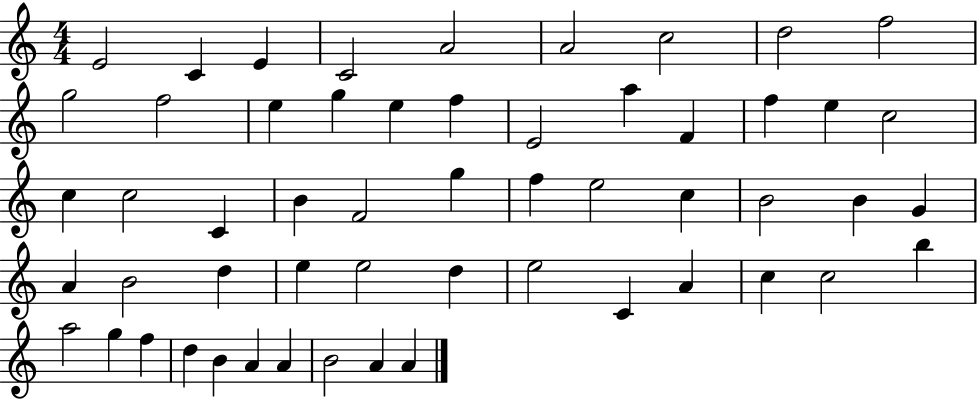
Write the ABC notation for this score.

X:1
T:
M:4/4
L:1/8
K:C
E4 C2 E2 | C4 A4 | A4 c4 | d4 f4 |
g4 f4 | e2 g2 e2 f2 | E4 a2 F2 | f2 e2 c4 |
c2 c4 C2 | B2 F4 g2 | f2 e4 c2 | B4 B2 G2 |
A2 B4 d2 | e2 e4 d2 | e4 C2 A2 | c2 c4 b2 |
a4 g2 f2 | d2 B2 A2 A2 | B4 A2 A2 |]